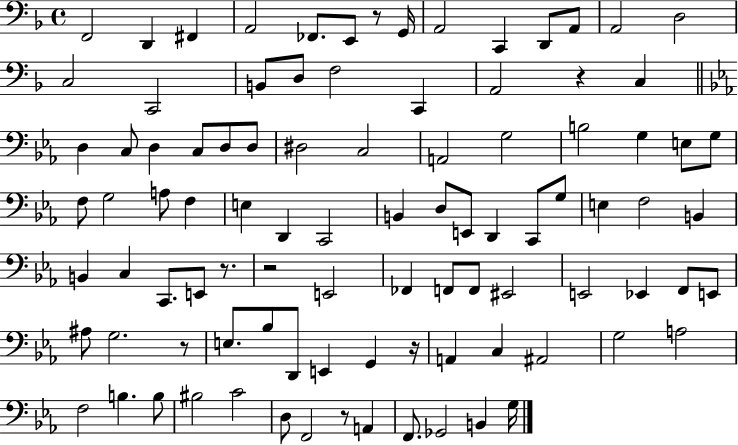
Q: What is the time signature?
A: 4/4